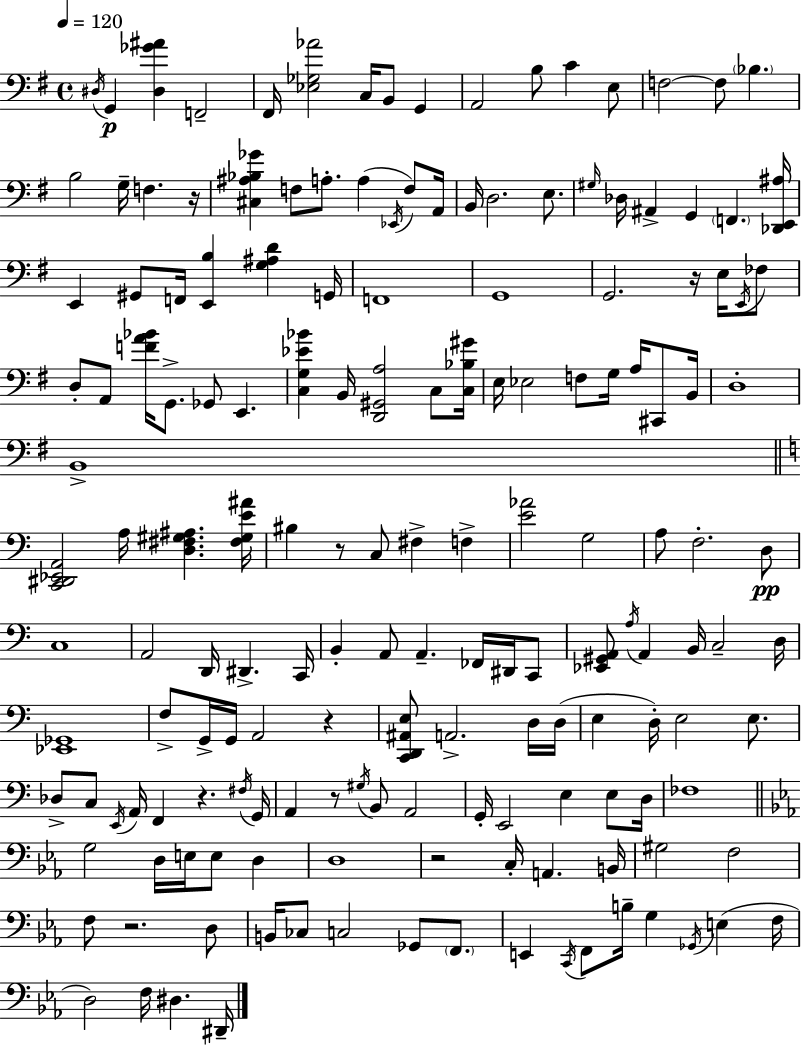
{D#3/s} G2/q [D#3,Gb4,A#4]/q F2/h F#2/s [Eb3,Gb3,Ab4]/h C3/s B2/e G2/q A2/h B3/e C4/q E3/e F3/h F3/e Bb3/q. B3/h G3/s F3/q. R/s [C#3,A#3,Bb3,Gb4]/q F3/e A3/e. A3/q {Eb2/s} F3/e A2/s B2/s D3/h. E3/e. {G#3/s} Db3/s A#2/q G2/q F2/q. [Db2,E2,A#3]/s E2/q G#2/e F2/s [E2,B3]/q [G3,A#3,D4]/q G2/s F2/w G2/w G2/h. R/s E3/s {E2/s} Fb3/e D3/e A2/e [F4,A4,Bb4]/s G2/e. Gb2/e E2/q. [C3,G3,Eb4,Bb4]/q B2/s [D2,G#2,A3]/h C3/e [C3,Bb3,G#4]/s E3/s Eb3/h F3/e G3/s A3/s C#2/e B2/s D3/w B2/w [C2,D#2,Eb2,A2]/h A3/s [D3,F#3,G#3,A#3]/q. [F#3,G#3,E4,A#4]/s B#3/q R/e C3/e F#3/q F3/q [E4,Ab4]/h G3/h A3/e F3/h. D3/e C3/w A2/h D2/s D#2/q. C2/s B2/q A2/e A2/q. Fb2/s D#2/s C2/e [Eb2,G#2,A2]/e {A3/s} A2/q B2/s C3/h D3/s [Eb2,Gb2]/w F3/e G2/s G2/s A2/h R/q [C2,D2,A#2,E3]/e A2/h. D3/s D3/s E3/q D3/s E3/h E3/e. Db3/e C3/e {E2/s} A2/s F2/q R/q. {F#3/s} G2/s A2/q R/e {G#3/s} B2/e A2/h G2/s E2/h E3/q E3/e D3/s Fb3/w G3/h D3/s E3/s E3/e D3/q D3/w R/h C3/s A2/q. B2/s G#3/h F3/h F3/e R/h. D3/e B2/s Cb3/e C3/h Gb2/e F2/e. E2/q {C2/s} F2/e B3/s G3/q {Gb2/s} E3/q F3/s D3/h F3/s D#3/q. D#2/s